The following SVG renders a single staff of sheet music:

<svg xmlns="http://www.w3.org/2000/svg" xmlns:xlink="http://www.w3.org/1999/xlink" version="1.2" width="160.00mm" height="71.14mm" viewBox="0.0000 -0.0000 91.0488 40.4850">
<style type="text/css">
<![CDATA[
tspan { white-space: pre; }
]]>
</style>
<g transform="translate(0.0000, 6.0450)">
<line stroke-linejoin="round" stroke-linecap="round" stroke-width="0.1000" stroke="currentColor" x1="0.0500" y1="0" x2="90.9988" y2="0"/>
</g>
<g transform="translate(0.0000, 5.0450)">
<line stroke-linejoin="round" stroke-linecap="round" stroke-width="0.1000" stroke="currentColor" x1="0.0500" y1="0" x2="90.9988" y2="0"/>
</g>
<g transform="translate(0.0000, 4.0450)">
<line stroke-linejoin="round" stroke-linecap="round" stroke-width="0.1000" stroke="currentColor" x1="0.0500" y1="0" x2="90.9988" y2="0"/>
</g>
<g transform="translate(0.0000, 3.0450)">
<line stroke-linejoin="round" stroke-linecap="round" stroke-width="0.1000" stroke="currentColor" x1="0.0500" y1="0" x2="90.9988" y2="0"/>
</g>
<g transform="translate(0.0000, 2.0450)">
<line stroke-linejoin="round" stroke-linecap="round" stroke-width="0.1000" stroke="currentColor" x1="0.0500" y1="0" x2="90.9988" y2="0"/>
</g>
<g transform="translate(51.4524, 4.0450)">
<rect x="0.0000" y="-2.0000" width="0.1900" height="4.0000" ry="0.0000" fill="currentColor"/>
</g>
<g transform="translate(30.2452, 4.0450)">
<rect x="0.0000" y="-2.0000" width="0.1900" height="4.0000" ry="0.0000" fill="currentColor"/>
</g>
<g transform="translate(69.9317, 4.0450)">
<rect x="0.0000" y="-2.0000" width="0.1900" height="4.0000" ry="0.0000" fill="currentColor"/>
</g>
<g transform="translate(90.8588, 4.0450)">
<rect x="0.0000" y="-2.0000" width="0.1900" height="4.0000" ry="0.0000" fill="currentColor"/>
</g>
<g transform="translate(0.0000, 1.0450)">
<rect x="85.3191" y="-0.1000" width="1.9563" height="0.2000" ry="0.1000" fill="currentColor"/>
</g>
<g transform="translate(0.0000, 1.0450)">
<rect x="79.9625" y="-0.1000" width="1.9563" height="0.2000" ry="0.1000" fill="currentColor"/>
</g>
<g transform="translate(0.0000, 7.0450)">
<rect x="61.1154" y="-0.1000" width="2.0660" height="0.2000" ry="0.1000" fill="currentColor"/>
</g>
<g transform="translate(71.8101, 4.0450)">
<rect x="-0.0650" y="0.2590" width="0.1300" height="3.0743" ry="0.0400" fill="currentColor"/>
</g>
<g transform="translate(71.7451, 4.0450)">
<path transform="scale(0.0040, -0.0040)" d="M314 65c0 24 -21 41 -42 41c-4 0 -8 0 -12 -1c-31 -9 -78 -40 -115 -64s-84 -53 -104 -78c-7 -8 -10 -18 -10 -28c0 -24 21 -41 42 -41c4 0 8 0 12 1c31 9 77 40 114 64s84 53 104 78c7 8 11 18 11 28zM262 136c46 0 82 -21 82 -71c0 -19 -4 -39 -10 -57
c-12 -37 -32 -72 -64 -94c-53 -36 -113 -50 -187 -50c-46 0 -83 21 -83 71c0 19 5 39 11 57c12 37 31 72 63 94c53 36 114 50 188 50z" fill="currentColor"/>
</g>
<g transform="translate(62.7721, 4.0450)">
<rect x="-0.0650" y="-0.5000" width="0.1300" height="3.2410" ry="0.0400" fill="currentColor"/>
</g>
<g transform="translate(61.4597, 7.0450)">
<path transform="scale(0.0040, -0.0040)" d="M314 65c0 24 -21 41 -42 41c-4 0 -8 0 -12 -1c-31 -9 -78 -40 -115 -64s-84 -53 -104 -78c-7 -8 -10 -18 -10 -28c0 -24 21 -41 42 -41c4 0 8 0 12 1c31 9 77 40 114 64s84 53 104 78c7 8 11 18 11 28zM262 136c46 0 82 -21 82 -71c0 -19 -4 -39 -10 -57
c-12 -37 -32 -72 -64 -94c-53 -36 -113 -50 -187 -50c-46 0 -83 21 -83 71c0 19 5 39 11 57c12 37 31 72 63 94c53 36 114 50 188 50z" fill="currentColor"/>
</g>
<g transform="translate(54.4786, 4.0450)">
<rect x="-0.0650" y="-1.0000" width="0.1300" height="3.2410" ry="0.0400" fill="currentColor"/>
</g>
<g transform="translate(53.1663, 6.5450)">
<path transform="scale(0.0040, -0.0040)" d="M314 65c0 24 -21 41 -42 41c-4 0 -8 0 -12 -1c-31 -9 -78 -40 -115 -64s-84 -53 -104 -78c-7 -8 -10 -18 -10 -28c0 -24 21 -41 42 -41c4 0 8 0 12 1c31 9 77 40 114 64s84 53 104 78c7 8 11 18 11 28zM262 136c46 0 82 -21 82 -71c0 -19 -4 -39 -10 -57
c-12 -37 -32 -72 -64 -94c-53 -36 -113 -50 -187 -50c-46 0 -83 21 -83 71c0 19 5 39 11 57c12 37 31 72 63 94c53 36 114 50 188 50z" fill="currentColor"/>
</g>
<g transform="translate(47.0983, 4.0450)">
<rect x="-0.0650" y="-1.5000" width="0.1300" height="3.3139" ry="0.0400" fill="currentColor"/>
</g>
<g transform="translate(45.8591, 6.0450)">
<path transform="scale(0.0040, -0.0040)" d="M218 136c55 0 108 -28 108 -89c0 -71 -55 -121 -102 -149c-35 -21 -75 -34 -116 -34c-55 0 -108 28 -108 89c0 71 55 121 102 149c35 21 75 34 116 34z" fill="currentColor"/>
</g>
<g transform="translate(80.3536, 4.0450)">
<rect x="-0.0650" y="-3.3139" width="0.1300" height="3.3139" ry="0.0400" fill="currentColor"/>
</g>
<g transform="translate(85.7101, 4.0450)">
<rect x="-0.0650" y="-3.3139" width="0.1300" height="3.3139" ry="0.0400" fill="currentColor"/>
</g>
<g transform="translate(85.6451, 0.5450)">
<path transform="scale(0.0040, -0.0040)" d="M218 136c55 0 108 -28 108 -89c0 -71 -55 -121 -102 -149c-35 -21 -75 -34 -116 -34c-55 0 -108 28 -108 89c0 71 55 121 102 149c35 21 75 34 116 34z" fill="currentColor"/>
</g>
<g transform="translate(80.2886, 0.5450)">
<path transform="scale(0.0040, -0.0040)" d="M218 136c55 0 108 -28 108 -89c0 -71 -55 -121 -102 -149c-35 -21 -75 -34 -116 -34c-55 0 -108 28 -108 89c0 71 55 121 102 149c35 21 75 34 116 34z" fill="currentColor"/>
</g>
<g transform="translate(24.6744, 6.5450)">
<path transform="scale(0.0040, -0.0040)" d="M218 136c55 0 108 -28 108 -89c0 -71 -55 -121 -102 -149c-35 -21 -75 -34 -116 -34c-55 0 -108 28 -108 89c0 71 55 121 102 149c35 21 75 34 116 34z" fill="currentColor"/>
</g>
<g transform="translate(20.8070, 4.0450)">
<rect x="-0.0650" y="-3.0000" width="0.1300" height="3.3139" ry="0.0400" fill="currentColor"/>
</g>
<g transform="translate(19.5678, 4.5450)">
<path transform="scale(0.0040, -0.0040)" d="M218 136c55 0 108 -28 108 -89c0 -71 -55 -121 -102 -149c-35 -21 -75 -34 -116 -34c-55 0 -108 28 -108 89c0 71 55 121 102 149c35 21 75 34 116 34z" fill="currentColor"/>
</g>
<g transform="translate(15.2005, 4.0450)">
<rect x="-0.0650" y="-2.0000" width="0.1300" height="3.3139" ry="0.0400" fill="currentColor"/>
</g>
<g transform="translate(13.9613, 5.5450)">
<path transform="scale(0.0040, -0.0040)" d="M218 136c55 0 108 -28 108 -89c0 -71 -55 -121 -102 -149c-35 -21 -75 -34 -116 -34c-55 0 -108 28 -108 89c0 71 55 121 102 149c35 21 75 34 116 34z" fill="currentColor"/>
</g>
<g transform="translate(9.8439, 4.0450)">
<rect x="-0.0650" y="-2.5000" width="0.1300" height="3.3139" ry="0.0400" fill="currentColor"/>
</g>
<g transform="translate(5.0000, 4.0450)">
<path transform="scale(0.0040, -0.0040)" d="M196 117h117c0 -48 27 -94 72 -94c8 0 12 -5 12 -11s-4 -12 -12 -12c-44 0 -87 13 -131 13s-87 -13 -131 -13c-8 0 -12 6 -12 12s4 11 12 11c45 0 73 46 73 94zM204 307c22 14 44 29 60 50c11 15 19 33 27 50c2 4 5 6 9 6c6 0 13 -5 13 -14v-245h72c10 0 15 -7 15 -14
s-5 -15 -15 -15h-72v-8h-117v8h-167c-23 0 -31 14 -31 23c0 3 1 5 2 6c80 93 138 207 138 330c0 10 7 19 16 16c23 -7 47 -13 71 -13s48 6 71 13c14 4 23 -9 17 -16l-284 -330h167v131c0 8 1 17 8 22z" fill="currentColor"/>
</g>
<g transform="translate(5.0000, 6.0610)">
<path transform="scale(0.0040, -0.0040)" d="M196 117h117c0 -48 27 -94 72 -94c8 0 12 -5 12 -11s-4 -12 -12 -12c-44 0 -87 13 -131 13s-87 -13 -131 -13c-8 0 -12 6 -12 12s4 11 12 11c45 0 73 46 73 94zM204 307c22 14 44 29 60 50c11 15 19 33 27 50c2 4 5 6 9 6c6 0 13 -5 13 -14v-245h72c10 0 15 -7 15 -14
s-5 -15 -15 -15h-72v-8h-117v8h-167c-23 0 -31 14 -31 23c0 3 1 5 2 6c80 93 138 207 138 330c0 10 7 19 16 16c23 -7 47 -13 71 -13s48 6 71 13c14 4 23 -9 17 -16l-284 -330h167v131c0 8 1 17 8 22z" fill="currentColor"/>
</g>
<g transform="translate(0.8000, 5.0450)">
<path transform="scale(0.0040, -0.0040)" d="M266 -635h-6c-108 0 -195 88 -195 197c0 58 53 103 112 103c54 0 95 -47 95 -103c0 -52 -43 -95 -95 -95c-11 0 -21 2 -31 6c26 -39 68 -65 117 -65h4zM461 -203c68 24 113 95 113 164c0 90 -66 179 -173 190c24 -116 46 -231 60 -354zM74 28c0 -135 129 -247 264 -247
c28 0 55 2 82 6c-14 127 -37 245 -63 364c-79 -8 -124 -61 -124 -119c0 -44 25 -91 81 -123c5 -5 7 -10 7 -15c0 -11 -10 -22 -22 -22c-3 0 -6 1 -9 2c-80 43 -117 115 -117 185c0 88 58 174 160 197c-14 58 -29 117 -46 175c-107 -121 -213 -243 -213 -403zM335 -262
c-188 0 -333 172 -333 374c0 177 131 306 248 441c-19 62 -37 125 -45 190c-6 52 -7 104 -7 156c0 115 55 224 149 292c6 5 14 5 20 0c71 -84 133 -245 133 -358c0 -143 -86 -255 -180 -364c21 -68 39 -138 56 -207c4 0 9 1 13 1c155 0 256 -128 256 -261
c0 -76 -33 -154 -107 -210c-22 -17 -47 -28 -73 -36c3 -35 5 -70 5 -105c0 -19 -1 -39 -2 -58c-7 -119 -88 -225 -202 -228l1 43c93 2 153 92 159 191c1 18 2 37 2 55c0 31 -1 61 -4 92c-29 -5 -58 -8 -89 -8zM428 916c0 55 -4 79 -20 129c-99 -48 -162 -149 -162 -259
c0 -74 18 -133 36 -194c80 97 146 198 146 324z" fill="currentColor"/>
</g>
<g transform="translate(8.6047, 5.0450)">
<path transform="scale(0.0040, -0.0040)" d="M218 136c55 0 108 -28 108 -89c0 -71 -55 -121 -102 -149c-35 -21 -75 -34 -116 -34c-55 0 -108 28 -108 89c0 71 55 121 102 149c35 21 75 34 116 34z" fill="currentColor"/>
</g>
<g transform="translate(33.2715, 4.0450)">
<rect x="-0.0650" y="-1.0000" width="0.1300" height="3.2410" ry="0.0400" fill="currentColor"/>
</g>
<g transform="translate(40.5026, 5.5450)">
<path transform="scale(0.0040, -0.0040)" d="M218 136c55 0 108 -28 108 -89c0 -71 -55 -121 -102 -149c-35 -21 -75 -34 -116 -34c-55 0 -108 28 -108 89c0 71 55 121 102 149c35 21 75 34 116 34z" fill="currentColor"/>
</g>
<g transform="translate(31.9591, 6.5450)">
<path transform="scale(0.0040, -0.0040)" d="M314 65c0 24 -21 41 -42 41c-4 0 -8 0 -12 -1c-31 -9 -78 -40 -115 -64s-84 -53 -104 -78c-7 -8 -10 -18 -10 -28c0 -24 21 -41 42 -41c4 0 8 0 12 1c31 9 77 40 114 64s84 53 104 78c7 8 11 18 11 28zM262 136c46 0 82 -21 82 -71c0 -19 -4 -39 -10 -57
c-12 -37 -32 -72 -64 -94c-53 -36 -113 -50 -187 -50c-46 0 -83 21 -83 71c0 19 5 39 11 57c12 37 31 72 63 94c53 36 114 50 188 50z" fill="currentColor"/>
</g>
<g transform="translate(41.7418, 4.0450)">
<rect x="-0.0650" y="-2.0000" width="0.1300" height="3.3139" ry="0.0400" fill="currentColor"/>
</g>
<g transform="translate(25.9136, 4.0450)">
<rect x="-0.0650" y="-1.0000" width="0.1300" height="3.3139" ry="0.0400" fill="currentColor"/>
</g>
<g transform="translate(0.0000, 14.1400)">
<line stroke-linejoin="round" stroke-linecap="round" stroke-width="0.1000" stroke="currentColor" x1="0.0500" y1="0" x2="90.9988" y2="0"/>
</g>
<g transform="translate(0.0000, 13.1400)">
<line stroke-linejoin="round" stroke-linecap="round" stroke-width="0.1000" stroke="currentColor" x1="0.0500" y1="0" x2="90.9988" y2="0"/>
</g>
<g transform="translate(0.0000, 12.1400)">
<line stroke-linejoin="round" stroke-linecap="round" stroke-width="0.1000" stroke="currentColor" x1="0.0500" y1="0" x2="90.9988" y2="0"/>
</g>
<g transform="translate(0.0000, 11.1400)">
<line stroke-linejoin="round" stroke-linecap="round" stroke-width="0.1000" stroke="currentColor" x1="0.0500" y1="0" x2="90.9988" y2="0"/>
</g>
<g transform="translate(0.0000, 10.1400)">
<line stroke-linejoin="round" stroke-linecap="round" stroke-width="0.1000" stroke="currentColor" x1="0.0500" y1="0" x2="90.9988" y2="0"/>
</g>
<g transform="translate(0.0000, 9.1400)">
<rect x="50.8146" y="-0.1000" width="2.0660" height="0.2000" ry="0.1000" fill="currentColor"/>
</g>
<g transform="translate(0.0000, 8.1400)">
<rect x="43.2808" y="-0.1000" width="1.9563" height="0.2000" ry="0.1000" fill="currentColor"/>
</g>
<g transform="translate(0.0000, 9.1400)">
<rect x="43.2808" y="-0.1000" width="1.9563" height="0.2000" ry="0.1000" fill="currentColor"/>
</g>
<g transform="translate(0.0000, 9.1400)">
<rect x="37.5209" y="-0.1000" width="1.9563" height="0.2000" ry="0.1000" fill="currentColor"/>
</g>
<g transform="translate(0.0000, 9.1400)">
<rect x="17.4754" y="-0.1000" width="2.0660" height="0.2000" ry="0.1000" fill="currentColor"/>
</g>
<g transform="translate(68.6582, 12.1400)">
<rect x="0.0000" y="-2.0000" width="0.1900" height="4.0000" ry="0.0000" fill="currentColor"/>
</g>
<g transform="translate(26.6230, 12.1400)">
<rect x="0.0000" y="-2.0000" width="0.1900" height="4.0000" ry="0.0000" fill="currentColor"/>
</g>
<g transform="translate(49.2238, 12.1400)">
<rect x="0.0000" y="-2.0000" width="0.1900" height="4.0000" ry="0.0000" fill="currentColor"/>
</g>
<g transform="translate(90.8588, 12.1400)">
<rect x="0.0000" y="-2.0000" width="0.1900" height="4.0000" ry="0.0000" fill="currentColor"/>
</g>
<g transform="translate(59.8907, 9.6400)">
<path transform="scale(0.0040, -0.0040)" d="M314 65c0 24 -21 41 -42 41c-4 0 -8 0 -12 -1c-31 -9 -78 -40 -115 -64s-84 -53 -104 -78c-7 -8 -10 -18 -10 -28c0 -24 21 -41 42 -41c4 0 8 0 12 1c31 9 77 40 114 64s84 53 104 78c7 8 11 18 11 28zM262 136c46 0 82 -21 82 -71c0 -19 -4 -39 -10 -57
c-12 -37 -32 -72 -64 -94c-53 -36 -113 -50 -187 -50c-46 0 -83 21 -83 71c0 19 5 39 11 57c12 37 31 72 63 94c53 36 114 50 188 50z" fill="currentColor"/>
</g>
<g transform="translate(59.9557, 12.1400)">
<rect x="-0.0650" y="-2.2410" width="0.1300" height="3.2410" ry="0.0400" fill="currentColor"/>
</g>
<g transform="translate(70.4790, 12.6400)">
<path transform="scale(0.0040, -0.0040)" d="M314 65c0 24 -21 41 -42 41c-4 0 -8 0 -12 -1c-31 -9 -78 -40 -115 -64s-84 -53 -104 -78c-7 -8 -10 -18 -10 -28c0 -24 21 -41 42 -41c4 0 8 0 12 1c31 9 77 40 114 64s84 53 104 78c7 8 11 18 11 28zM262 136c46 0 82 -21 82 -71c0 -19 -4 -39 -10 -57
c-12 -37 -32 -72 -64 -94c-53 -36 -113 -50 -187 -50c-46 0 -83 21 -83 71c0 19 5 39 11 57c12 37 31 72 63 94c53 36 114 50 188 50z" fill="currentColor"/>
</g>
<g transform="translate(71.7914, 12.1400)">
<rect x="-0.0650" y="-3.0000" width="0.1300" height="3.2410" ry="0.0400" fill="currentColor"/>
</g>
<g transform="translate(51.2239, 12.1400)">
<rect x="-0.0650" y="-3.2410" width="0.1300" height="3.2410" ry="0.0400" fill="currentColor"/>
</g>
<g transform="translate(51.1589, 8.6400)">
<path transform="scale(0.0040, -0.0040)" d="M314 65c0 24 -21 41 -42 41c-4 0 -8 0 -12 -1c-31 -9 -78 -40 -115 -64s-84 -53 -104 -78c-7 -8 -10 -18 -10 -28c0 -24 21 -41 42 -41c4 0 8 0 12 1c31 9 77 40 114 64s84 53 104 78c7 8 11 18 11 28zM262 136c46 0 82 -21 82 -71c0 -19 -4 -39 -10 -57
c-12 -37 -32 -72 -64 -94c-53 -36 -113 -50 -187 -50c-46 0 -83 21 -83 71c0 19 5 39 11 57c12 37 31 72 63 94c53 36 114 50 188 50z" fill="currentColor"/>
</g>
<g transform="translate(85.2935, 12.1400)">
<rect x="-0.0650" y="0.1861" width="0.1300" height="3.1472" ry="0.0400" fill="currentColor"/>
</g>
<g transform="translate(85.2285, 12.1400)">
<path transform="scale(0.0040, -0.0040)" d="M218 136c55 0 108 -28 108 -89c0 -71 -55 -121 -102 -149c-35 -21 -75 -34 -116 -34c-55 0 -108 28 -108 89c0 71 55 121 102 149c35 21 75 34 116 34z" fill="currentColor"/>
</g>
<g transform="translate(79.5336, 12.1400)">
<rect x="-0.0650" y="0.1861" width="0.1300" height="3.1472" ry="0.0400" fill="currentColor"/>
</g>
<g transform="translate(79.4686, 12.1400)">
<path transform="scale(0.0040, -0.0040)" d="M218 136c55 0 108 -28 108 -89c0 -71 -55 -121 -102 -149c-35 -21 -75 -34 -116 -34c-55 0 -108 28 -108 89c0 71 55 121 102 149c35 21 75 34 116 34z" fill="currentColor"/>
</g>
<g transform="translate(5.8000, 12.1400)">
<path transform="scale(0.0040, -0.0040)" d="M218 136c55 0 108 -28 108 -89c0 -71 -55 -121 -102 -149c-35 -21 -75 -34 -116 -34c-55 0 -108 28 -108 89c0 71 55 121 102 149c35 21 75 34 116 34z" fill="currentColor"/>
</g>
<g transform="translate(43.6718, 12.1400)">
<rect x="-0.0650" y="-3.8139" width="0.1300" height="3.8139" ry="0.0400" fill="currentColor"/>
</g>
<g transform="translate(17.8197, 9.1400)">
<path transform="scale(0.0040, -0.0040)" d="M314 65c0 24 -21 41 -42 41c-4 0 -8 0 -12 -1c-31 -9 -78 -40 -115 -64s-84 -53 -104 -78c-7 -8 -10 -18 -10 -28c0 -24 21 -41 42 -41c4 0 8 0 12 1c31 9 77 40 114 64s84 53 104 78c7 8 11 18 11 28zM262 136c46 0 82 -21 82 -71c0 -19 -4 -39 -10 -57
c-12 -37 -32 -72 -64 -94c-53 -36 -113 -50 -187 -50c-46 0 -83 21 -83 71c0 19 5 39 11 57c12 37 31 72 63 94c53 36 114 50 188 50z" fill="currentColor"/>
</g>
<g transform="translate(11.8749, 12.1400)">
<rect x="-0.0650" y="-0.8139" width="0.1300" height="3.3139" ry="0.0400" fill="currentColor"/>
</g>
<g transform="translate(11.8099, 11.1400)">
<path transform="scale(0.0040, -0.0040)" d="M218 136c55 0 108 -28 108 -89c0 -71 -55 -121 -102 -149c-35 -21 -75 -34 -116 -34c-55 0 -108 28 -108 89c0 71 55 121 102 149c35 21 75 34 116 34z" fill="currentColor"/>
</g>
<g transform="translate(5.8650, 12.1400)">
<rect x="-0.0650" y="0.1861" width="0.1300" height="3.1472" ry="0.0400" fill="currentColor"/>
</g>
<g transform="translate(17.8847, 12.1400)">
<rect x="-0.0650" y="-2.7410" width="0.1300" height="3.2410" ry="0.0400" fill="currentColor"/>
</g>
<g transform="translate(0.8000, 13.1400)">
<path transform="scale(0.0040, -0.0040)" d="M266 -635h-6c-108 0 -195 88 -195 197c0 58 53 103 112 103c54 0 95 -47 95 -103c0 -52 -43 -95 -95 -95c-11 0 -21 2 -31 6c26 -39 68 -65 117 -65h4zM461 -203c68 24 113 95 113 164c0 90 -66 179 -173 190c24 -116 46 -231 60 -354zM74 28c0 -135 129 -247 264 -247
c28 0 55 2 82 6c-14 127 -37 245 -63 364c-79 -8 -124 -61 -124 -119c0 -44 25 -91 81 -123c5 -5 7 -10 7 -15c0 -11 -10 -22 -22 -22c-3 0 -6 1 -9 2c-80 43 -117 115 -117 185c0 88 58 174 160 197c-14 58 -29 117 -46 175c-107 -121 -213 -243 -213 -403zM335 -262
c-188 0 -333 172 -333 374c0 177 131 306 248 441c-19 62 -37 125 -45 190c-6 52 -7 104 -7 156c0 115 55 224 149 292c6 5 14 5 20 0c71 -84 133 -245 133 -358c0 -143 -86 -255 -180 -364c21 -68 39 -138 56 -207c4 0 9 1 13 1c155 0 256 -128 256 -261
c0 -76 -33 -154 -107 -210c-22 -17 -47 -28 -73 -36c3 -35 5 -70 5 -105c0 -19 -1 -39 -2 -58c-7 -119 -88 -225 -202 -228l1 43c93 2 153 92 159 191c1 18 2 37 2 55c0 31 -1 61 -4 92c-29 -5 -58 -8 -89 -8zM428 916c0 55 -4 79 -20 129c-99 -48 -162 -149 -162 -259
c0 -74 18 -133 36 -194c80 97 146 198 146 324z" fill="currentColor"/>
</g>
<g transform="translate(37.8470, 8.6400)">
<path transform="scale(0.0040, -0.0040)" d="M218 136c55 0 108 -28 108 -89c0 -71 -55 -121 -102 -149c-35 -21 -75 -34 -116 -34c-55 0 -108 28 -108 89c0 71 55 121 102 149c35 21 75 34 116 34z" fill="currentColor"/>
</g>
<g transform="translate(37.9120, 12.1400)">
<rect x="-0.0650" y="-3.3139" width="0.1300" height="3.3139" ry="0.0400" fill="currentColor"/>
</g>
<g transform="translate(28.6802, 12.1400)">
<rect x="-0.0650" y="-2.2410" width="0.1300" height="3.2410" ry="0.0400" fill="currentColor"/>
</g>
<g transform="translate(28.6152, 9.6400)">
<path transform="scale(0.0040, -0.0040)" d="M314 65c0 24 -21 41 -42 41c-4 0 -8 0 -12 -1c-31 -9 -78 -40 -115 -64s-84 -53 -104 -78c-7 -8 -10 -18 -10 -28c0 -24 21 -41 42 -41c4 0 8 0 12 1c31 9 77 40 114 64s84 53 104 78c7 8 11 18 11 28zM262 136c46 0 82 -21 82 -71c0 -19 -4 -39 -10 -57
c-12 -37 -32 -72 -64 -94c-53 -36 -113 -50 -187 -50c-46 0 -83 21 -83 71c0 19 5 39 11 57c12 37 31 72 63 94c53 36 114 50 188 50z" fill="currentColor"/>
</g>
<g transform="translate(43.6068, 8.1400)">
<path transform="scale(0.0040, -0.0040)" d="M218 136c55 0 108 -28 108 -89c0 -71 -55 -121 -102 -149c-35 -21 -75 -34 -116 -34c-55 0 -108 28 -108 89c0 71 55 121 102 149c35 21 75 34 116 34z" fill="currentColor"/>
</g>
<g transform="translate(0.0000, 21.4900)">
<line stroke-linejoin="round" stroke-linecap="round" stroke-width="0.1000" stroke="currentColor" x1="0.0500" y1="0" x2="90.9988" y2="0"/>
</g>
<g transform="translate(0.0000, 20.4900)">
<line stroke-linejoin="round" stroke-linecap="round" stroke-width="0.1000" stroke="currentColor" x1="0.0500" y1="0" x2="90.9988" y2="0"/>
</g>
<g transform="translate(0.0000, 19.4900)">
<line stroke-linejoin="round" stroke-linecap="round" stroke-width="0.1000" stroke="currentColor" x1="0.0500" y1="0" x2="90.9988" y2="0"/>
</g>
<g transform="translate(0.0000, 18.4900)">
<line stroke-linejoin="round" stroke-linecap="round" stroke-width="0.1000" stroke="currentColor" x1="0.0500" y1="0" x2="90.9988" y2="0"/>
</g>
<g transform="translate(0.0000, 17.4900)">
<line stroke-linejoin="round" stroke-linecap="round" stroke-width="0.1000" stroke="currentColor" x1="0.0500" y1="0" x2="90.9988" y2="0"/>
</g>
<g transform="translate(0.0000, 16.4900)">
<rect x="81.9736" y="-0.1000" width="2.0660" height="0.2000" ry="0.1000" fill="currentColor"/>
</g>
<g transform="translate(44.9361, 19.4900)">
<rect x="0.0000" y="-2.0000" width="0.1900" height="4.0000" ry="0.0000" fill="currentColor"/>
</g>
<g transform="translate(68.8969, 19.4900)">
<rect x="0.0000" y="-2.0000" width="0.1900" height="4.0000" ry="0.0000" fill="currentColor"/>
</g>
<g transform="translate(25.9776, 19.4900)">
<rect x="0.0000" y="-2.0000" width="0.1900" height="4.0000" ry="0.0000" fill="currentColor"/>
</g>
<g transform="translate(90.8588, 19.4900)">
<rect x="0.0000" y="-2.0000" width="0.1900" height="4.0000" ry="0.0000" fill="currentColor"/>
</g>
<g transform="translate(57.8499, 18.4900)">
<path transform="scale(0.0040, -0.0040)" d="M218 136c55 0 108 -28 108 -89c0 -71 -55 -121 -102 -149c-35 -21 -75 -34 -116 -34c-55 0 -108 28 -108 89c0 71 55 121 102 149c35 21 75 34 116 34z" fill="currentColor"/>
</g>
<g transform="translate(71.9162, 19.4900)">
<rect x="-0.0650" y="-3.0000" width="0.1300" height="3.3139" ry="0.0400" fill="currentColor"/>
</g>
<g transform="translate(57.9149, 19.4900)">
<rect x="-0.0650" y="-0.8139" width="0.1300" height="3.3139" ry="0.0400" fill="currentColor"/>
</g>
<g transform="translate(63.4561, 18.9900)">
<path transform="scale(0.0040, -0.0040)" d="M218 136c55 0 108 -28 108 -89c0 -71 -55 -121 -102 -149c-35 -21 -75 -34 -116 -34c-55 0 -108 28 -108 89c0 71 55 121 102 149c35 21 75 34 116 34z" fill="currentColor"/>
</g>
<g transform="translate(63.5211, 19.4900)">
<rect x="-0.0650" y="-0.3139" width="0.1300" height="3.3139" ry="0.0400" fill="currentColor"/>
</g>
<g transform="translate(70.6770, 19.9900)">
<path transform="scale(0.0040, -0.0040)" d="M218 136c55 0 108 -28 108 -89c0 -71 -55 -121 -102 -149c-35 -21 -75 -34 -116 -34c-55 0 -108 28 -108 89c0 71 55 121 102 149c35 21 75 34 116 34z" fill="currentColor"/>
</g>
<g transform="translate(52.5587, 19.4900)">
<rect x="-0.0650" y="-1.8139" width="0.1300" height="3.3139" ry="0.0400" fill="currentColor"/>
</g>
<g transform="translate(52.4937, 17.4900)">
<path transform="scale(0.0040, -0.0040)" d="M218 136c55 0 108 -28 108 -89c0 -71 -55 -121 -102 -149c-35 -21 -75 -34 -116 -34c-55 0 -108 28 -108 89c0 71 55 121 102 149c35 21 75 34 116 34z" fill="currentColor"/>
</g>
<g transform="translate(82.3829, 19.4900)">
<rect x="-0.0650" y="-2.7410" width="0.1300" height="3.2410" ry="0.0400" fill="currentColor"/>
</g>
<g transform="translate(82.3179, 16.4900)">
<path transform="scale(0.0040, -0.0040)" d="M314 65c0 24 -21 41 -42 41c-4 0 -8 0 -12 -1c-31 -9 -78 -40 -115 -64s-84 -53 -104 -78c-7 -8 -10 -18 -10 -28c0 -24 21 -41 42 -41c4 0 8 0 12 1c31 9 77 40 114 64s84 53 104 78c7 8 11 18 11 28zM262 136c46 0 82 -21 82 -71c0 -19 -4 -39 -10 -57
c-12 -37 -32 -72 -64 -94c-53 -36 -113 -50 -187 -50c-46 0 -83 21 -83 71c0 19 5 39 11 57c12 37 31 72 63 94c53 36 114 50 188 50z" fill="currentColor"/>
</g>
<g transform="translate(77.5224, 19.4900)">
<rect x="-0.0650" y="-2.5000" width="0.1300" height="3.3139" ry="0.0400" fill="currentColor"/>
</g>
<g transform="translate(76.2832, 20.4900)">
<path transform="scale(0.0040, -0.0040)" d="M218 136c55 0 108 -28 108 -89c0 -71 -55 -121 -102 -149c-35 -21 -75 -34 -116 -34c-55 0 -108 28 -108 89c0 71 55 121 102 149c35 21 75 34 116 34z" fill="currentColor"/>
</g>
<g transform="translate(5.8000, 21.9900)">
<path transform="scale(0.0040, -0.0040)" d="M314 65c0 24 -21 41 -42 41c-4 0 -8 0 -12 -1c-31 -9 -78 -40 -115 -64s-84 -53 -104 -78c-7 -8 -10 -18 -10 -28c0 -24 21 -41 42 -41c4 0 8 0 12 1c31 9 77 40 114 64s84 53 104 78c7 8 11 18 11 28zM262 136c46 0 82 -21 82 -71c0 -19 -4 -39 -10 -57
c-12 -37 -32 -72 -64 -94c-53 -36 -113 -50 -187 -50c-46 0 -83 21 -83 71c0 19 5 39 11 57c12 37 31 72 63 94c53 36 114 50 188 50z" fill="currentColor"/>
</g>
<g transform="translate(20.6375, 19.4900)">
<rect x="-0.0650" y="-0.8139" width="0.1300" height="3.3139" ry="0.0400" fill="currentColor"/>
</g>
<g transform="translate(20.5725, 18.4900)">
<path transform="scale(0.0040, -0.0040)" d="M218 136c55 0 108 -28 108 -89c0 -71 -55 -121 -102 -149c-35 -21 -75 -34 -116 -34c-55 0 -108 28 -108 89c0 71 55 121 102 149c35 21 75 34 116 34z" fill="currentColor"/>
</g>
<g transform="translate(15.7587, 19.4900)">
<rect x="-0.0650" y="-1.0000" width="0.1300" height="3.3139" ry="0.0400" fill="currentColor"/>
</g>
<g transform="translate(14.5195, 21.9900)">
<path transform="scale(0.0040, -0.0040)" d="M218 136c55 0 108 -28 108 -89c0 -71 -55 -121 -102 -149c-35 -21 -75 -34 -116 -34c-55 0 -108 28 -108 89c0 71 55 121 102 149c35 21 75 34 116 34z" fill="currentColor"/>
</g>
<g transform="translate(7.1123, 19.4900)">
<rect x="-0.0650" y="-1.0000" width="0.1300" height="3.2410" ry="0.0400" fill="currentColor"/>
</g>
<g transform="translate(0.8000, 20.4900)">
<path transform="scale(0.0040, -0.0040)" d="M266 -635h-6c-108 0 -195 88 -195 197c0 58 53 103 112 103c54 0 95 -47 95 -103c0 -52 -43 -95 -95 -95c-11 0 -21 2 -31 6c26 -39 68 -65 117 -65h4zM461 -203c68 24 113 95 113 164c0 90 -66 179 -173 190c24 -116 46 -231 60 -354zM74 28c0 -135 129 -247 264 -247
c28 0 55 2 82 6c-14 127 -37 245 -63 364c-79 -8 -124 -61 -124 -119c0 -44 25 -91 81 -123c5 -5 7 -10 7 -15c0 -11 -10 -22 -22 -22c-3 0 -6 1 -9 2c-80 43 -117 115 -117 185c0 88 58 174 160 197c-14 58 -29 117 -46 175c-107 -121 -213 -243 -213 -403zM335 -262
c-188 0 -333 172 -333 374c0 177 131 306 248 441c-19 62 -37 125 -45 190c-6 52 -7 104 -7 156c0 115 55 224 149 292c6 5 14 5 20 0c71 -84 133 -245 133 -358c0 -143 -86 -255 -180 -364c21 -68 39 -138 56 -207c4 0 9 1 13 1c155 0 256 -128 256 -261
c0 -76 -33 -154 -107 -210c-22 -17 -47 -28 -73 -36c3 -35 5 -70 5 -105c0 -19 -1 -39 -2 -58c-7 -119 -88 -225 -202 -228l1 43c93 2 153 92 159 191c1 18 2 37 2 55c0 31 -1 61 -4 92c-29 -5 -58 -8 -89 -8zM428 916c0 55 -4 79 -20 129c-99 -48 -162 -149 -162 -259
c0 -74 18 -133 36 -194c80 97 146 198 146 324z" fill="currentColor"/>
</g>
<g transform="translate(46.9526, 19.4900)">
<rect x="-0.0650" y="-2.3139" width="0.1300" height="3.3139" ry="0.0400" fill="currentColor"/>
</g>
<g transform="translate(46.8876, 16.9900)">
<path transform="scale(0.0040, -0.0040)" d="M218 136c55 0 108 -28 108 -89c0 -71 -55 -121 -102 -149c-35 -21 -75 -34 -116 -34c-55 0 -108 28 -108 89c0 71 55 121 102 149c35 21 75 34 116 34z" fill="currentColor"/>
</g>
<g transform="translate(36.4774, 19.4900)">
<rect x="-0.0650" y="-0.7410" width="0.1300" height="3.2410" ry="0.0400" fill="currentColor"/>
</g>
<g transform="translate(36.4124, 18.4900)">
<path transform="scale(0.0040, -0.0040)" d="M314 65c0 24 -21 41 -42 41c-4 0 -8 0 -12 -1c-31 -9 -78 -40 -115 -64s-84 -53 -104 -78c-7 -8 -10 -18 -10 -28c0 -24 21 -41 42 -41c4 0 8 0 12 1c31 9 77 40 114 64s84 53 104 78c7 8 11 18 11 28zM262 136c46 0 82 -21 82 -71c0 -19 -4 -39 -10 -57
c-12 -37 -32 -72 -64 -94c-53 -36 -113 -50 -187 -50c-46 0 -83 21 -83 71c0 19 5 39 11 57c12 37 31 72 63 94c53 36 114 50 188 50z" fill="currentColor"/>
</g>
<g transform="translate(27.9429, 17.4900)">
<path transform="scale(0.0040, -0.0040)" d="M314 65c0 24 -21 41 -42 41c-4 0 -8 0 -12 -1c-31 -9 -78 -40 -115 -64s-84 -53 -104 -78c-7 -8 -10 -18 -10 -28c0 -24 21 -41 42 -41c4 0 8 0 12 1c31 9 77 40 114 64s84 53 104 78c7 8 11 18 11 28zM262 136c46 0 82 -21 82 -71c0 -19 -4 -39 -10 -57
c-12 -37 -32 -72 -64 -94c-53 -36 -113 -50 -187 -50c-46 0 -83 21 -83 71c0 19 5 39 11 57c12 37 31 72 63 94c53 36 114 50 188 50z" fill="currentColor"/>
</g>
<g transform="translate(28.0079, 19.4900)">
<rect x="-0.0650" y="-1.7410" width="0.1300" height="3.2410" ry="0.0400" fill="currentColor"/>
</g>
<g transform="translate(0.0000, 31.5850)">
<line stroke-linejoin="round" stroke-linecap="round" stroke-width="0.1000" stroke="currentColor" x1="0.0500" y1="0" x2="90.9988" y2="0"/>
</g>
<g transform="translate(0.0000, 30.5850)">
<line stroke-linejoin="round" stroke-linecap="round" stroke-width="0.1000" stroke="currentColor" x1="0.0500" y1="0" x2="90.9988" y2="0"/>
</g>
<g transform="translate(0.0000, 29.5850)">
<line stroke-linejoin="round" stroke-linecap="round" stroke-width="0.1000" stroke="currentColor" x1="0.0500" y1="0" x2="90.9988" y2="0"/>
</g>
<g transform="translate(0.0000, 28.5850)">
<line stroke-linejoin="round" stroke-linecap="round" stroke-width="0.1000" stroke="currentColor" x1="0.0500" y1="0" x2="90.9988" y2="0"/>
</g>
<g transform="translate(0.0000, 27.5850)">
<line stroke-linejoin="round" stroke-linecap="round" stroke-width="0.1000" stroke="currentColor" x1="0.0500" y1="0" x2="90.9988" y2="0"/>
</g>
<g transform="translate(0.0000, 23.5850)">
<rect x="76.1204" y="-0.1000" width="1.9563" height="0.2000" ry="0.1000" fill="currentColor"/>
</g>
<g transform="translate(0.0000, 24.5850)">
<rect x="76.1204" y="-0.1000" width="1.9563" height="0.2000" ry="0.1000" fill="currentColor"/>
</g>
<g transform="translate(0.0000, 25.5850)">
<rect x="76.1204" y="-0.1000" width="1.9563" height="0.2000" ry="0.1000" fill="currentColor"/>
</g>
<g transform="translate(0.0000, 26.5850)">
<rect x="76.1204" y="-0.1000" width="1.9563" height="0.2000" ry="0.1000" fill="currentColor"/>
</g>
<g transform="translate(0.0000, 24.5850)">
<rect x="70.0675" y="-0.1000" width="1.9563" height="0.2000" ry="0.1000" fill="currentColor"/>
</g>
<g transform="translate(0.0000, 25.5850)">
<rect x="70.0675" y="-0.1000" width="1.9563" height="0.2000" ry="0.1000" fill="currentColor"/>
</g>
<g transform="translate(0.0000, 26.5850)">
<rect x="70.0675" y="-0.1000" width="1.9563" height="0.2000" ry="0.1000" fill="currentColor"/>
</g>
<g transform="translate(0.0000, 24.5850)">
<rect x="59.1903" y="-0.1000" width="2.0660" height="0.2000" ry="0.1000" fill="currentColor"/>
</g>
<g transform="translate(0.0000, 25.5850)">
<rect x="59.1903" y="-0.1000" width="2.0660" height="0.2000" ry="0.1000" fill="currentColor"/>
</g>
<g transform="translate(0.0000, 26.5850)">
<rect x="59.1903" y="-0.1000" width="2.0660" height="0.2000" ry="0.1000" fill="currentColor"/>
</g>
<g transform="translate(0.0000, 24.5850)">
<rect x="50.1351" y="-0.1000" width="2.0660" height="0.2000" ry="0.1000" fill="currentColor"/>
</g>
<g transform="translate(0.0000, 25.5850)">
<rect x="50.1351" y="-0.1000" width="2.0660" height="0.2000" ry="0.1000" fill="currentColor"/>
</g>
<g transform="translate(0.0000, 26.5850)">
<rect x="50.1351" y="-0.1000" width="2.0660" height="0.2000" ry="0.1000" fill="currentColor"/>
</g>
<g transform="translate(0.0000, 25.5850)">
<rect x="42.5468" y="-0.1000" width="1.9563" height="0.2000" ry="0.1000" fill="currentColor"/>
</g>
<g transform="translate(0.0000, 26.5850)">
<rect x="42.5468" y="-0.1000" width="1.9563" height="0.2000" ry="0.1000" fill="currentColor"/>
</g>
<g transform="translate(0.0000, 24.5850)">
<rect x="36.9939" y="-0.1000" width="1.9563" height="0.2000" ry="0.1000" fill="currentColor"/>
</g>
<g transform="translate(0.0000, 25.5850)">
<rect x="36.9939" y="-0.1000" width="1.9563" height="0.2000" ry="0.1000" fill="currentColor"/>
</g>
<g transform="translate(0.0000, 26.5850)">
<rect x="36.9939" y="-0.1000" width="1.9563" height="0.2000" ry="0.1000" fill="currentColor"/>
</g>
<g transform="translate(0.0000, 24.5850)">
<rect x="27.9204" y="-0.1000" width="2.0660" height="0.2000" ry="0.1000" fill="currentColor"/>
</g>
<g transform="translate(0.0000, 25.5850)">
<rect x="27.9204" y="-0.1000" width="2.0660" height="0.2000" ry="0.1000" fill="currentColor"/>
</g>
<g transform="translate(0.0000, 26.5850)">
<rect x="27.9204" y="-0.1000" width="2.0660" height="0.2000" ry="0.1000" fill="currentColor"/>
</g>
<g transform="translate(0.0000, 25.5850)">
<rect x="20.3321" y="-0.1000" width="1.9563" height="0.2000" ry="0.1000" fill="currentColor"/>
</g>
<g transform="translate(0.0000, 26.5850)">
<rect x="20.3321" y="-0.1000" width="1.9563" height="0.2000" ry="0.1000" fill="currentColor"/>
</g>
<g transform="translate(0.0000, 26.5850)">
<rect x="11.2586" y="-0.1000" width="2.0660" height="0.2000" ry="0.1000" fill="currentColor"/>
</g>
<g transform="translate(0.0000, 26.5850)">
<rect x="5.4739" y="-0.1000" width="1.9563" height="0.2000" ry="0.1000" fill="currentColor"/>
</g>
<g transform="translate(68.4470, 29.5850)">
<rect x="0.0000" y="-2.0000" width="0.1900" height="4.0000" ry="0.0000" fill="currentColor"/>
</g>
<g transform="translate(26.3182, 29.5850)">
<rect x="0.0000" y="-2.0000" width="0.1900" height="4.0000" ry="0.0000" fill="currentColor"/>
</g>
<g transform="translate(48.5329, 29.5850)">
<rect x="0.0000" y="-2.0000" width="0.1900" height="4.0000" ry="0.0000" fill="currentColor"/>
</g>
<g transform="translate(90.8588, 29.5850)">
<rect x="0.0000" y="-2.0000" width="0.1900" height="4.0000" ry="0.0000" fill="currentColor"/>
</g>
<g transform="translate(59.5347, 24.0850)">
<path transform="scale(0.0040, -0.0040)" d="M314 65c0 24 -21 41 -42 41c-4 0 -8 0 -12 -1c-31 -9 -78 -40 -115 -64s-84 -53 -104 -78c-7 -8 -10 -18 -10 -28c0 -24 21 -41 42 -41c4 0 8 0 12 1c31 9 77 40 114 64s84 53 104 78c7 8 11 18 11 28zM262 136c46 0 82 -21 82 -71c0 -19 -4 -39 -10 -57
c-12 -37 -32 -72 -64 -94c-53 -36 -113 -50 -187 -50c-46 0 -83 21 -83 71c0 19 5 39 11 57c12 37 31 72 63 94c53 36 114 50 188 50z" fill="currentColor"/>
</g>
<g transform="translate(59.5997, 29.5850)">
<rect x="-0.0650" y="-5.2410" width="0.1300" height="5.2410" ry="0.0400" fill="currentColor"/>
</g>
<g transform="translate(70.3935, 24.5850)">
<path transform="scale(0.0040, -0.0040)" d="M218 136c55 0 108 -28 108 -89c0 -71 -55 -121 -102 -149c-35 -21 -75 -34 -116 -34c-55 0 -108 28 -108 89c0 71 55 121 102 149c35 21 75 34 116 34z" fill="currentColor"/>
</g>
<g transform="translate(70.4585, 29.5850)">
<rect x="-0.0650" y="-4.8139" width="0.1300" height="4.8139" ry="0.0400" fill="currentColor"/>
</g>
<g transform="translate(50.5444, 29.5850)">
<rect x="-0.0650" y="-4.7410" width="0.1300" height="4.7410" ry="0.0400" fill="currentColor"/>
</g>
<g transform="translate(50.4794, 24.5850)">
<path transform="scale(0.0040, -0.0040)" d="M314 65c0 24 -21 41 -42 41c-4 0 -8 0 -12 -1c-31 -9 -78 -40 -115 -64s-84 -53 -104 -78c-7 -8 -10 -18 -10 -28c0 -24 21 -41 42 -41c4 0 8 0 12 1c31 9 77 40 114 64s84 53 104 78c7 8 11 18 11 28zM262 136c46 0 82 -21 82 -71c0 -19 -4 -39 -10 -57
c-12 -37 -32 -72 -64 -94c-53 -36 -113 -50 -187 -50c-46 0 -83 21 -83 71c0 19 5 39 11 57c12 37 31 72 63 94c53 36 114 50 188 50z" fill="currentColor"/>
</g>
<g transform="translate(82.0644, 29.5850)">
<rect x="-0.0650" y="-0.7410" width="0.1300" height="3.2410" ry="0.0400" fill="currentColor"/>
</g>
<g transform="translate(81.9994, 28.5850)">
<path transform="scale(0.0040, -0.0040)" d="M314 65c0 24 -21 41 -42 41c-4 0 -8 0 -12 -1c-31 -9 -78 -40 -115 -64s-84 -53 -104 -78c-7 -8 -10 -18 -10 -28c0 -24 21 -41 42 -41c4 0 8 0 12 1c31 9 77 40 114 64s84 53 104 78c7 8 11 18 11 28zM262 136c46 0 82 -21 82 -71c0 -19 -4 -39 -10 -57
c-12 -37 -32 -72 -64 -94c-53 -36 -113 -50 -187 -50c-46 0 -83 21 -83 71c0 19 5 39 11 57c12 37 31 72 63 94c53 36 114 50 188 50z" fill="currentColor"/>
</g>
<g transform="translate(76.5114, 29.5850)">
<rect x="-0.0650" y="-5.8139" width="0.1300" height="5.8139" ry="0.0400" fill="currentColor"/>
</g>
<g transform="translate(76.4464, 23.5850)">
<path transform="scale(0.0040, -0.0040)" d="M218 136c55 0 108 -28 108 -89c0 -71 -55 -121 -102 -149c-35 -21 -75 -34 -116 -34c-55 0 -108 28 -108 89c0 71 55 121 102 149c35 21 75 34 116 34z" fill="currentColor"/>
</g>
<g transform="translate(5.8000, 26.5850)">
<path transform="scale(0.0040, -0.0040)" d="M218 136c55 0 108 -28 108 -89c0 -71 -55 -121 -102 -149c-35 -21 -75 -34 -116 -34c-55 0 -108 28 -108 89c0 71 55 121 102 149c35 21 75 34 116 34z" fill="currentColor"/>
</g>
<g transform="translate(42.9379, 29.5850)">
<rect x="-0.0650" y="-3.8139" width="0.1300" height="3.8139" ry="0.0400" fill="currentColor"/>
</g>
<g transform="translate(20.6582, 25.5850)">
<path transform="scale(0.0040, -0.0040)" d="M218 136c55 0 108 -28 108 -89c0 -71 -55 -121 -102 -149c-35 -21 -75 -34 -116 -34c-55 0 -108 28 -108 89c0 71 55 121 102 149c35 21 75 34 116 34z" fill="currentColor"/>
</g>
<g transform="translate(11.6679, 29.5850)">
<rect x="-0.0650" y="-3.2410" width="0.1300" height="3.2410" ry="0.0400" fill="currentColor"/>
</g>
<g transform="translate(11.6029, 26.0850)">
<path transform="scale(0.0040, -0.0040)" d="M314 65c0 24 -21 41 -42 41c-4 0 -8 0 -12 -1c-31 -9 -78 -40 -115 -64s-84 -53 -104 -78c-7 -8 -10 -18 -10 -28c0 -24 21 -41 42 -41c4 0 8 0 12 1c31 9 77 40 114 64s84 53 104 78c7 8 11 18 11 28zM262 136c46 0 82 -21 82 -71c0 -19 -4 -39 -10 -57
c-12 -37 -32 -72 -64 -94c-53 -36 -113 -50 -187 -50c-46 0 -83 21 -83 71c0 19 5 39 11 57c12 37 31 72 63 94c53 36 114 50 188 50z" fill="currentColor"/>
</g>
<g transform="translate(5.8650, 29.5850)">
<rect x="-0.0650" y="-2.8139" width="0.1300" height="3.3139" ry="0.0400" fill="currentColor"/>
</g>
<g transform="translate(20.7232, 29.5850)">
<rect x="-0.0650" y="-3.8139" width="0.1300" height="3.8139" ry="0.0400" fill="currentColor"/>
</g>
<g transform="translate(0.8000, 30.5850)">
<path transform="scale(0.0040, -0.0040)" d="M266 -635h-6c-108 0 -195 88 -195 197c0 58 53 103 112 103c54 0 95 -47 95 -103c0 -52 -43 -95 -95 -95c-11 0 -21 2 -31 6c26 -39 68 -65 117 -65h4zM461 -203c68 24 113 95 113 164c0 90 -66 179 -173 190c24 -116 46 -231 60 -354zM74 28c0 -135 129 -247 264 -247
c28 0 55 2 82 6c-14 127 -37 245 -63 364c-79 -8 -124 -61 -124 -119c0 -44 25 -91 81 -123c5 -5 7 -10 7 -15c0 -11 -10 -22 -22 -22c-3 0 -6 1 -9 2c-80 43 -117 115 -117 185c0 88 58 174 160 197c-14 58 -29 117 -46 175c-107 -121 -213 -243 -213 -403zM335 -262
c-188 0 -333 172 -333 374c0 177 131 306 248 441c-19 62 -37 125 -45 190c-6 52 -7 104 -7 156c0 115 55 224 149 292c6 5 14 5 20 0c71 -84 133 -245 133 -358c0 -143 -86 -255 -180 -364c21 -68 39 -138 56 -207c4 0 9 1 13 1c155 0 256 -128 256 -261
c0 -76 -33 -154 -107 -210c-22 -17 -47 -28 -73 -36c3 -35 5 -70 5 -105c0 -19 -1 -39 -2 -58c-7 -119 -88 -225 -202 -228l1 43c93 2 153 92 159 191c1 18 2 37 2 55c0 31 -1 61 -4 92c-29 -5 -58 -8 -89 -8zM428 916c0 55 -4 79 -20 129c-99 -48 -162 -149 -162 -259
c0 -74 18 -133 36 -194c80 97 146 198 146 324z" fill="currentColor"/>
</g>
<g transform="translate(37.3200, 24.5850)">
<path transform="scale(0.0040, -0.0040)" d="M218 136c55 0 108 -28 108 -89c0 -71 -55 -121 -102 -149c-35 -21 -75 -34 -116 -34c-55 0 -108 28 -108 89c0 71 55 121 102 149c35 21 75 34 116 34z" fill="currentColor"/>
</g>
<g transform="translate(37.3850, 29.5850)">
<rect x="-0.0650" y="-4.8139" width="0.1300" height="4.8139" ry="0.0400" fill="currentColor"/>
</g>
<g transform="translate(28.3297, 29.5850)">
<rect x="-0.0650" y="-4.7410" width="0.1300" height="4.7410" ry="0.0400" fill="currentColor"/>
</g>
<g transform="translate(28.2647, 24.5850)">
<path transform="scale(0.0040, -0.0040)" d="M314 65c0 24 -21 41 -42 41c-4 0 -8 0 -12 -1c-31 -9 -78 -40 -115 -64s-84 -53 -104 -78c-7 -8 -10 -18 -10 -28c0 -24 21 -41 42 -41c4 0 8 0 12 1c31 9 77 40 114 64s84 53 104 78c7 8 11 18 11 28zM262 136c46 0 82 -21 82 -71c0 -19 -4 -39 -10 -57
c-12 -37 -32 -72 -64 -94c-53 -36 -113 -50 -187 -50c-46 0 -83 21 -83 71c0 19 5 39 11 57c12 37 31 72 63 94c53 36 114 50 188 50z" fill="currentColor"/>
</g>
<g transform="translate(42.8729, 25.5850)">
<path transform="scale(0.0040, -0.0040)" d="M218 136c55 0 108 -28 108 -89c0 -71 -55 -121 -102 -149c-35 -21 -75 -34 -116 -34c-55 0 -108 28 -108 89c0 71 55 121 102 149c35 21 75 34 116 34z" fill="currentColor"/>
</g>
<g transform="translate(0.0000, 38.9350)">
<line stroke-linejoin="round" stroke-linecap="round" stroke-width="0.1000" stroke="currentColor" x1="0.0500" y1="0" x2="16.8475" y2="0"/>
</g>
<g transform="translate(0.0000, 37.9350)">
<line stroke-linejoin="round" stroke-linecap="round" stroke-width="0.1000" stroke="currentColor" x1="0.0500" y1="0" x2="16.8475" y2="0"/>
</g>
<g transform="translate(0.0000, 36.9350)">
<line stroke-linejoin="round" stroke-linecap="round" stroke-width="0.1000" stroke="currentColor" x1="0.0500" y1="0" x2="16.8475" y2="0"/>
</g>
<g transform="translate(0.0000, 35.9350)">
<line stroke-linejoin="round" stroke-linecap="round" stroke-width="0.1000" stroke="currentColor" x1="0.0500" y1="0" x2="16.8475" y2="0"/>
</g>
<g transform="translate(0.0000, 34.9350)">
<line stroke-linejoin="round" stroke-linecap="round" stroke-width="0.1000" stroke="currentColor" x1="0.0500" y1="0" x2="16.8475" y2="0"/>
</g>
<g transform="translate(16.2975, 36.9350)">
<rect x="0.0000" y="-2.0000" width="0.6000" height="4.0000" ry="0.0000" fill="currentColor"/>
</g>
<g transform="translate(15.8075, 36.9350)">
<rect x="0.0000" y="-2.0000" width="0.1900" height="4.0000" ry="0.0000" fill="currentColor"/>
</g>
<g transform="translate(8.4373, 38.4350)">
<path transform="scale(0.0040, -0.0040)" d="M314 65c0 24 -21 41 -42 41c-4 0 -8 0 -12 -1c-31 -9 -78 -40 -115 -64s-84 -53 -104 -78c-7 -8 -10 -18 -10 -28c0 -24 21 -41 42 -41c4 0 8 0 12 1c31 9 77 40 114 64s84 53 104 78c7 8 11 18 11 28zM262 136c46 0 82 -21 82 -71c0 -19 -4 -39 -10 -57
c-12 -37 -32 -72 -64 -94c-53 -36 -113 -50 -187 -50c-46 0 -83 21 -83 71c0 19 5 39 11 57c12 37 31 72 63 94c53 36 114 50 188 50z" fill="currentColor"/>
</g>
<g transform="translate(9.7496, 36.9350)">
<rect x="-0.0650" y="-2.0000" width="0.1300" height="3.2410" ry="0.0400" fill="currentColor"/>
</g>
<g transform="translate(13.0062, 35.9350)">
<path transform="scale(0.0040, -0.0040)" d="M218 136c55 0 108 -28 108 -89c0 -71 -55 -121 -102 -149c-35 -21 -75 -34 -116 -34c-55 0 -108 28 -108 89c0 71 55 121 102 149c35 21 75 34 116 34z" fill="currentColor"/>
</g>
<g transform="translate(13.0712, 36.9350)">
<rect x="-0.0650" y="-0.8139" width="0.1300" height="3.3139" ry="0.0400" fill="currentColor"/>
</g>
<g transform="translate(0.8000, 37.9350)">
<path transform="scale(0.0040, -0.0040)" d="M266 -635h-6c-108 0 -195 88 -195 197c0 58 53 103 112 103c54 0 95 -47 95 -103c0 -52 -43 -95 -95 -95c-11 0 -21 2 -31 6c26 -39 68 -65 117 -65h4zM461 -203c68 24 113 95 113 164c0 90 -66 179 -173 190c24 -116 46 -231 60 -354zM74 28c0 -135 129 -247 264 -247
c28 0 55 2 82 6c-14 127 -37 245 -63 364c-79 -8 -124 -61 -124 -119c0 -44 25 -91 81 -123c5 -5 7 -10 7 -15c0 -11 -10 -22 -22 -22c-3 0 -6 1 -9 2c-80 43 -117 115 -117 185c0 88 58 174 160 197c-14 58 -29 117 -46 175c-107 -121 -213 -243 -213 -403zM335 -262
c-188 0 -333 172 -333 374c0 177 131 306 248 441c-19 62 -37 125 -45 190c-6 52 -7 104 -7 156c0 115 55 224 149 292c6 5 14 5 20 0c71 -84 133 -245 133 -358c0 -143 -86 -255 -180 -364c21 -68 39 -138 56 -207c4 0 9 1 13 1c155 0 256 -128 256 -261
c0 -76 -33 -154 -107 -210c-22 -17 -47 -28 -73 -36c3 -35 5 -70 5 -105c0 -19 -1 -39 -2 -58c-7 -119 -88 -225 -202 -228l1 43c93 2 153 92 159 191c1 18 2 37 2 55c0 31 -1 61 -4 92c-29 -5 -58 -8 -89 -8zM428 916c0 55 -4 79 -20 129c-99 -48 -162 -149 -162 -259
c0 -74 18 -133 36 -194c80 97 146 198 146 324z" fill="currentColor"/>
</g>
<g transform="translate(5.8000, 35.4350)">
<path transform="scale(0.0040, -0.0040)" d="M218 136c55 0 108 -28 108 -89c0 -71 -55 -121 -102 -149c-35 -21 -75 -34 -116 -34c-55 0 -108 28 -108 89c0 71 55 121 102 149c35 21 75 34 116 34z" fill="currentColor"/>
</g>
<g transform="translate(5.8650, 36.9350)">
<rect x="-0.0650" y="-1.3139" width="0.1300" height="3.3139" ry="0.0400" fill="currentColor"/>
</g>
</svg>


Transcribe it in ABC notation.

X:1
T:
M:4/4
L:1/8
K:C
G2 F2 A2 D2 | D4 F2 E2 | D4 C4 | B4 b2 b2 |
B2 d2 a4 | g4 b2 c'2 | b4 g4 | A4 B2 B2 |
D4 D2 d2 | f4 d4 | g2 f2 d2 c2 | A2 G2 a4 |
a2 b4 c'2 | e'4 e'2 c'2 | e'4 f'4 | e'2 g'2 d4 |
e2 F4 d2 |]